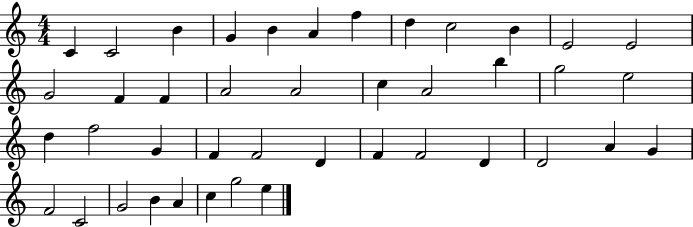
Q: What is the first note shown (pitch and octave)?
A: C4